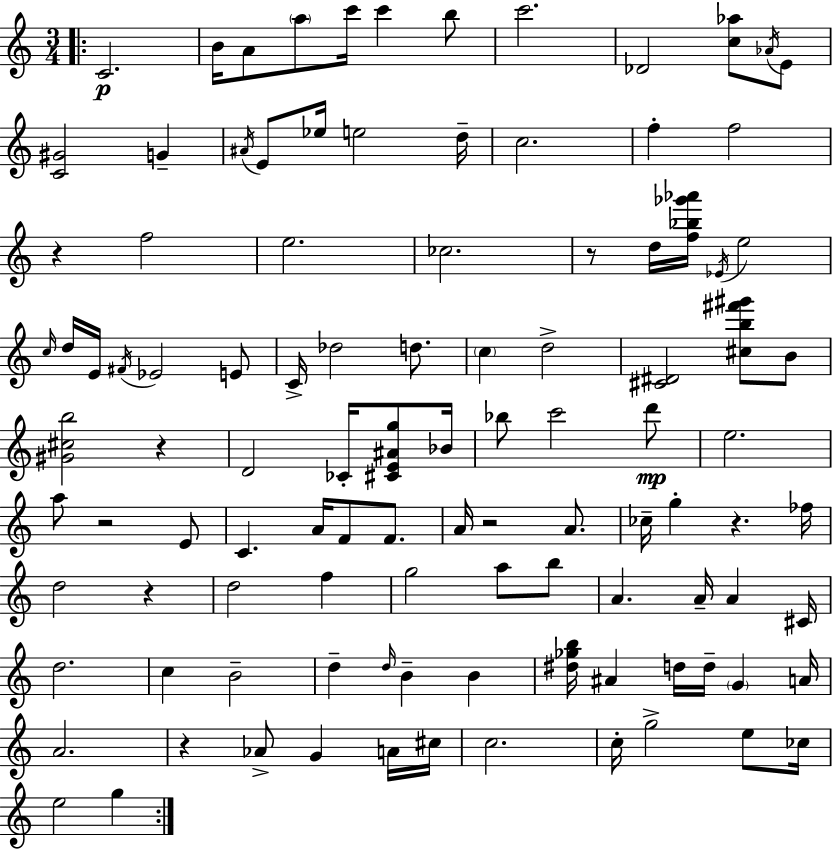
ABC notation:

X:1
T:
M:3/4
L:1/8
K:C
|: !p!C6 | B/2 A a c'/2 c'2 b | c'6 | _D4 [c_a] {/_A/2} E |
[C^G]4 !tenuto!=G2 | {/^A/2} E _e/2 =e4 !tenuto!d/2 | c6 | .f2 f4 |
z2 f4 | e6 | _c6 | z d/2 [f_b_g'_a']/2 {/_E/2} =e4 |
{c/2} d/2 E/2 {/^F/2} _E4 =E | !accent!C/2 _d4 =d3/2 | c2 !accent!d4 | [^C^D]4 [^cb^f'^g'] B |
[^G^cb]4 z2 | D4 ._C/2 [^CE^Ag] _B/2 | _b c'4 !mp!d' | e6 |
a z4 E | C3 A/2 F F3/2 | A/2 z4 A3/2 | !tenuto!_c/2 .g2 z3 _f/2 |
d4 z2 | d4 f2 | g4 a b | A3 !tenuto!A/2 A2 ^C/2 |
d6 | c2 !tenuto!B4 | !tenuto!d2 {d/2} !tenuto!B2 B2 | [^d_gb]/2 ^A2 =d/2 !tenuto!=d/2 =G2 =A/2 |
A6 | z2 !accent!_A G2 =A/2 ^c/2 | c6 | .c/2 !accent!g4 e _c/2 |
e4 g2 :|